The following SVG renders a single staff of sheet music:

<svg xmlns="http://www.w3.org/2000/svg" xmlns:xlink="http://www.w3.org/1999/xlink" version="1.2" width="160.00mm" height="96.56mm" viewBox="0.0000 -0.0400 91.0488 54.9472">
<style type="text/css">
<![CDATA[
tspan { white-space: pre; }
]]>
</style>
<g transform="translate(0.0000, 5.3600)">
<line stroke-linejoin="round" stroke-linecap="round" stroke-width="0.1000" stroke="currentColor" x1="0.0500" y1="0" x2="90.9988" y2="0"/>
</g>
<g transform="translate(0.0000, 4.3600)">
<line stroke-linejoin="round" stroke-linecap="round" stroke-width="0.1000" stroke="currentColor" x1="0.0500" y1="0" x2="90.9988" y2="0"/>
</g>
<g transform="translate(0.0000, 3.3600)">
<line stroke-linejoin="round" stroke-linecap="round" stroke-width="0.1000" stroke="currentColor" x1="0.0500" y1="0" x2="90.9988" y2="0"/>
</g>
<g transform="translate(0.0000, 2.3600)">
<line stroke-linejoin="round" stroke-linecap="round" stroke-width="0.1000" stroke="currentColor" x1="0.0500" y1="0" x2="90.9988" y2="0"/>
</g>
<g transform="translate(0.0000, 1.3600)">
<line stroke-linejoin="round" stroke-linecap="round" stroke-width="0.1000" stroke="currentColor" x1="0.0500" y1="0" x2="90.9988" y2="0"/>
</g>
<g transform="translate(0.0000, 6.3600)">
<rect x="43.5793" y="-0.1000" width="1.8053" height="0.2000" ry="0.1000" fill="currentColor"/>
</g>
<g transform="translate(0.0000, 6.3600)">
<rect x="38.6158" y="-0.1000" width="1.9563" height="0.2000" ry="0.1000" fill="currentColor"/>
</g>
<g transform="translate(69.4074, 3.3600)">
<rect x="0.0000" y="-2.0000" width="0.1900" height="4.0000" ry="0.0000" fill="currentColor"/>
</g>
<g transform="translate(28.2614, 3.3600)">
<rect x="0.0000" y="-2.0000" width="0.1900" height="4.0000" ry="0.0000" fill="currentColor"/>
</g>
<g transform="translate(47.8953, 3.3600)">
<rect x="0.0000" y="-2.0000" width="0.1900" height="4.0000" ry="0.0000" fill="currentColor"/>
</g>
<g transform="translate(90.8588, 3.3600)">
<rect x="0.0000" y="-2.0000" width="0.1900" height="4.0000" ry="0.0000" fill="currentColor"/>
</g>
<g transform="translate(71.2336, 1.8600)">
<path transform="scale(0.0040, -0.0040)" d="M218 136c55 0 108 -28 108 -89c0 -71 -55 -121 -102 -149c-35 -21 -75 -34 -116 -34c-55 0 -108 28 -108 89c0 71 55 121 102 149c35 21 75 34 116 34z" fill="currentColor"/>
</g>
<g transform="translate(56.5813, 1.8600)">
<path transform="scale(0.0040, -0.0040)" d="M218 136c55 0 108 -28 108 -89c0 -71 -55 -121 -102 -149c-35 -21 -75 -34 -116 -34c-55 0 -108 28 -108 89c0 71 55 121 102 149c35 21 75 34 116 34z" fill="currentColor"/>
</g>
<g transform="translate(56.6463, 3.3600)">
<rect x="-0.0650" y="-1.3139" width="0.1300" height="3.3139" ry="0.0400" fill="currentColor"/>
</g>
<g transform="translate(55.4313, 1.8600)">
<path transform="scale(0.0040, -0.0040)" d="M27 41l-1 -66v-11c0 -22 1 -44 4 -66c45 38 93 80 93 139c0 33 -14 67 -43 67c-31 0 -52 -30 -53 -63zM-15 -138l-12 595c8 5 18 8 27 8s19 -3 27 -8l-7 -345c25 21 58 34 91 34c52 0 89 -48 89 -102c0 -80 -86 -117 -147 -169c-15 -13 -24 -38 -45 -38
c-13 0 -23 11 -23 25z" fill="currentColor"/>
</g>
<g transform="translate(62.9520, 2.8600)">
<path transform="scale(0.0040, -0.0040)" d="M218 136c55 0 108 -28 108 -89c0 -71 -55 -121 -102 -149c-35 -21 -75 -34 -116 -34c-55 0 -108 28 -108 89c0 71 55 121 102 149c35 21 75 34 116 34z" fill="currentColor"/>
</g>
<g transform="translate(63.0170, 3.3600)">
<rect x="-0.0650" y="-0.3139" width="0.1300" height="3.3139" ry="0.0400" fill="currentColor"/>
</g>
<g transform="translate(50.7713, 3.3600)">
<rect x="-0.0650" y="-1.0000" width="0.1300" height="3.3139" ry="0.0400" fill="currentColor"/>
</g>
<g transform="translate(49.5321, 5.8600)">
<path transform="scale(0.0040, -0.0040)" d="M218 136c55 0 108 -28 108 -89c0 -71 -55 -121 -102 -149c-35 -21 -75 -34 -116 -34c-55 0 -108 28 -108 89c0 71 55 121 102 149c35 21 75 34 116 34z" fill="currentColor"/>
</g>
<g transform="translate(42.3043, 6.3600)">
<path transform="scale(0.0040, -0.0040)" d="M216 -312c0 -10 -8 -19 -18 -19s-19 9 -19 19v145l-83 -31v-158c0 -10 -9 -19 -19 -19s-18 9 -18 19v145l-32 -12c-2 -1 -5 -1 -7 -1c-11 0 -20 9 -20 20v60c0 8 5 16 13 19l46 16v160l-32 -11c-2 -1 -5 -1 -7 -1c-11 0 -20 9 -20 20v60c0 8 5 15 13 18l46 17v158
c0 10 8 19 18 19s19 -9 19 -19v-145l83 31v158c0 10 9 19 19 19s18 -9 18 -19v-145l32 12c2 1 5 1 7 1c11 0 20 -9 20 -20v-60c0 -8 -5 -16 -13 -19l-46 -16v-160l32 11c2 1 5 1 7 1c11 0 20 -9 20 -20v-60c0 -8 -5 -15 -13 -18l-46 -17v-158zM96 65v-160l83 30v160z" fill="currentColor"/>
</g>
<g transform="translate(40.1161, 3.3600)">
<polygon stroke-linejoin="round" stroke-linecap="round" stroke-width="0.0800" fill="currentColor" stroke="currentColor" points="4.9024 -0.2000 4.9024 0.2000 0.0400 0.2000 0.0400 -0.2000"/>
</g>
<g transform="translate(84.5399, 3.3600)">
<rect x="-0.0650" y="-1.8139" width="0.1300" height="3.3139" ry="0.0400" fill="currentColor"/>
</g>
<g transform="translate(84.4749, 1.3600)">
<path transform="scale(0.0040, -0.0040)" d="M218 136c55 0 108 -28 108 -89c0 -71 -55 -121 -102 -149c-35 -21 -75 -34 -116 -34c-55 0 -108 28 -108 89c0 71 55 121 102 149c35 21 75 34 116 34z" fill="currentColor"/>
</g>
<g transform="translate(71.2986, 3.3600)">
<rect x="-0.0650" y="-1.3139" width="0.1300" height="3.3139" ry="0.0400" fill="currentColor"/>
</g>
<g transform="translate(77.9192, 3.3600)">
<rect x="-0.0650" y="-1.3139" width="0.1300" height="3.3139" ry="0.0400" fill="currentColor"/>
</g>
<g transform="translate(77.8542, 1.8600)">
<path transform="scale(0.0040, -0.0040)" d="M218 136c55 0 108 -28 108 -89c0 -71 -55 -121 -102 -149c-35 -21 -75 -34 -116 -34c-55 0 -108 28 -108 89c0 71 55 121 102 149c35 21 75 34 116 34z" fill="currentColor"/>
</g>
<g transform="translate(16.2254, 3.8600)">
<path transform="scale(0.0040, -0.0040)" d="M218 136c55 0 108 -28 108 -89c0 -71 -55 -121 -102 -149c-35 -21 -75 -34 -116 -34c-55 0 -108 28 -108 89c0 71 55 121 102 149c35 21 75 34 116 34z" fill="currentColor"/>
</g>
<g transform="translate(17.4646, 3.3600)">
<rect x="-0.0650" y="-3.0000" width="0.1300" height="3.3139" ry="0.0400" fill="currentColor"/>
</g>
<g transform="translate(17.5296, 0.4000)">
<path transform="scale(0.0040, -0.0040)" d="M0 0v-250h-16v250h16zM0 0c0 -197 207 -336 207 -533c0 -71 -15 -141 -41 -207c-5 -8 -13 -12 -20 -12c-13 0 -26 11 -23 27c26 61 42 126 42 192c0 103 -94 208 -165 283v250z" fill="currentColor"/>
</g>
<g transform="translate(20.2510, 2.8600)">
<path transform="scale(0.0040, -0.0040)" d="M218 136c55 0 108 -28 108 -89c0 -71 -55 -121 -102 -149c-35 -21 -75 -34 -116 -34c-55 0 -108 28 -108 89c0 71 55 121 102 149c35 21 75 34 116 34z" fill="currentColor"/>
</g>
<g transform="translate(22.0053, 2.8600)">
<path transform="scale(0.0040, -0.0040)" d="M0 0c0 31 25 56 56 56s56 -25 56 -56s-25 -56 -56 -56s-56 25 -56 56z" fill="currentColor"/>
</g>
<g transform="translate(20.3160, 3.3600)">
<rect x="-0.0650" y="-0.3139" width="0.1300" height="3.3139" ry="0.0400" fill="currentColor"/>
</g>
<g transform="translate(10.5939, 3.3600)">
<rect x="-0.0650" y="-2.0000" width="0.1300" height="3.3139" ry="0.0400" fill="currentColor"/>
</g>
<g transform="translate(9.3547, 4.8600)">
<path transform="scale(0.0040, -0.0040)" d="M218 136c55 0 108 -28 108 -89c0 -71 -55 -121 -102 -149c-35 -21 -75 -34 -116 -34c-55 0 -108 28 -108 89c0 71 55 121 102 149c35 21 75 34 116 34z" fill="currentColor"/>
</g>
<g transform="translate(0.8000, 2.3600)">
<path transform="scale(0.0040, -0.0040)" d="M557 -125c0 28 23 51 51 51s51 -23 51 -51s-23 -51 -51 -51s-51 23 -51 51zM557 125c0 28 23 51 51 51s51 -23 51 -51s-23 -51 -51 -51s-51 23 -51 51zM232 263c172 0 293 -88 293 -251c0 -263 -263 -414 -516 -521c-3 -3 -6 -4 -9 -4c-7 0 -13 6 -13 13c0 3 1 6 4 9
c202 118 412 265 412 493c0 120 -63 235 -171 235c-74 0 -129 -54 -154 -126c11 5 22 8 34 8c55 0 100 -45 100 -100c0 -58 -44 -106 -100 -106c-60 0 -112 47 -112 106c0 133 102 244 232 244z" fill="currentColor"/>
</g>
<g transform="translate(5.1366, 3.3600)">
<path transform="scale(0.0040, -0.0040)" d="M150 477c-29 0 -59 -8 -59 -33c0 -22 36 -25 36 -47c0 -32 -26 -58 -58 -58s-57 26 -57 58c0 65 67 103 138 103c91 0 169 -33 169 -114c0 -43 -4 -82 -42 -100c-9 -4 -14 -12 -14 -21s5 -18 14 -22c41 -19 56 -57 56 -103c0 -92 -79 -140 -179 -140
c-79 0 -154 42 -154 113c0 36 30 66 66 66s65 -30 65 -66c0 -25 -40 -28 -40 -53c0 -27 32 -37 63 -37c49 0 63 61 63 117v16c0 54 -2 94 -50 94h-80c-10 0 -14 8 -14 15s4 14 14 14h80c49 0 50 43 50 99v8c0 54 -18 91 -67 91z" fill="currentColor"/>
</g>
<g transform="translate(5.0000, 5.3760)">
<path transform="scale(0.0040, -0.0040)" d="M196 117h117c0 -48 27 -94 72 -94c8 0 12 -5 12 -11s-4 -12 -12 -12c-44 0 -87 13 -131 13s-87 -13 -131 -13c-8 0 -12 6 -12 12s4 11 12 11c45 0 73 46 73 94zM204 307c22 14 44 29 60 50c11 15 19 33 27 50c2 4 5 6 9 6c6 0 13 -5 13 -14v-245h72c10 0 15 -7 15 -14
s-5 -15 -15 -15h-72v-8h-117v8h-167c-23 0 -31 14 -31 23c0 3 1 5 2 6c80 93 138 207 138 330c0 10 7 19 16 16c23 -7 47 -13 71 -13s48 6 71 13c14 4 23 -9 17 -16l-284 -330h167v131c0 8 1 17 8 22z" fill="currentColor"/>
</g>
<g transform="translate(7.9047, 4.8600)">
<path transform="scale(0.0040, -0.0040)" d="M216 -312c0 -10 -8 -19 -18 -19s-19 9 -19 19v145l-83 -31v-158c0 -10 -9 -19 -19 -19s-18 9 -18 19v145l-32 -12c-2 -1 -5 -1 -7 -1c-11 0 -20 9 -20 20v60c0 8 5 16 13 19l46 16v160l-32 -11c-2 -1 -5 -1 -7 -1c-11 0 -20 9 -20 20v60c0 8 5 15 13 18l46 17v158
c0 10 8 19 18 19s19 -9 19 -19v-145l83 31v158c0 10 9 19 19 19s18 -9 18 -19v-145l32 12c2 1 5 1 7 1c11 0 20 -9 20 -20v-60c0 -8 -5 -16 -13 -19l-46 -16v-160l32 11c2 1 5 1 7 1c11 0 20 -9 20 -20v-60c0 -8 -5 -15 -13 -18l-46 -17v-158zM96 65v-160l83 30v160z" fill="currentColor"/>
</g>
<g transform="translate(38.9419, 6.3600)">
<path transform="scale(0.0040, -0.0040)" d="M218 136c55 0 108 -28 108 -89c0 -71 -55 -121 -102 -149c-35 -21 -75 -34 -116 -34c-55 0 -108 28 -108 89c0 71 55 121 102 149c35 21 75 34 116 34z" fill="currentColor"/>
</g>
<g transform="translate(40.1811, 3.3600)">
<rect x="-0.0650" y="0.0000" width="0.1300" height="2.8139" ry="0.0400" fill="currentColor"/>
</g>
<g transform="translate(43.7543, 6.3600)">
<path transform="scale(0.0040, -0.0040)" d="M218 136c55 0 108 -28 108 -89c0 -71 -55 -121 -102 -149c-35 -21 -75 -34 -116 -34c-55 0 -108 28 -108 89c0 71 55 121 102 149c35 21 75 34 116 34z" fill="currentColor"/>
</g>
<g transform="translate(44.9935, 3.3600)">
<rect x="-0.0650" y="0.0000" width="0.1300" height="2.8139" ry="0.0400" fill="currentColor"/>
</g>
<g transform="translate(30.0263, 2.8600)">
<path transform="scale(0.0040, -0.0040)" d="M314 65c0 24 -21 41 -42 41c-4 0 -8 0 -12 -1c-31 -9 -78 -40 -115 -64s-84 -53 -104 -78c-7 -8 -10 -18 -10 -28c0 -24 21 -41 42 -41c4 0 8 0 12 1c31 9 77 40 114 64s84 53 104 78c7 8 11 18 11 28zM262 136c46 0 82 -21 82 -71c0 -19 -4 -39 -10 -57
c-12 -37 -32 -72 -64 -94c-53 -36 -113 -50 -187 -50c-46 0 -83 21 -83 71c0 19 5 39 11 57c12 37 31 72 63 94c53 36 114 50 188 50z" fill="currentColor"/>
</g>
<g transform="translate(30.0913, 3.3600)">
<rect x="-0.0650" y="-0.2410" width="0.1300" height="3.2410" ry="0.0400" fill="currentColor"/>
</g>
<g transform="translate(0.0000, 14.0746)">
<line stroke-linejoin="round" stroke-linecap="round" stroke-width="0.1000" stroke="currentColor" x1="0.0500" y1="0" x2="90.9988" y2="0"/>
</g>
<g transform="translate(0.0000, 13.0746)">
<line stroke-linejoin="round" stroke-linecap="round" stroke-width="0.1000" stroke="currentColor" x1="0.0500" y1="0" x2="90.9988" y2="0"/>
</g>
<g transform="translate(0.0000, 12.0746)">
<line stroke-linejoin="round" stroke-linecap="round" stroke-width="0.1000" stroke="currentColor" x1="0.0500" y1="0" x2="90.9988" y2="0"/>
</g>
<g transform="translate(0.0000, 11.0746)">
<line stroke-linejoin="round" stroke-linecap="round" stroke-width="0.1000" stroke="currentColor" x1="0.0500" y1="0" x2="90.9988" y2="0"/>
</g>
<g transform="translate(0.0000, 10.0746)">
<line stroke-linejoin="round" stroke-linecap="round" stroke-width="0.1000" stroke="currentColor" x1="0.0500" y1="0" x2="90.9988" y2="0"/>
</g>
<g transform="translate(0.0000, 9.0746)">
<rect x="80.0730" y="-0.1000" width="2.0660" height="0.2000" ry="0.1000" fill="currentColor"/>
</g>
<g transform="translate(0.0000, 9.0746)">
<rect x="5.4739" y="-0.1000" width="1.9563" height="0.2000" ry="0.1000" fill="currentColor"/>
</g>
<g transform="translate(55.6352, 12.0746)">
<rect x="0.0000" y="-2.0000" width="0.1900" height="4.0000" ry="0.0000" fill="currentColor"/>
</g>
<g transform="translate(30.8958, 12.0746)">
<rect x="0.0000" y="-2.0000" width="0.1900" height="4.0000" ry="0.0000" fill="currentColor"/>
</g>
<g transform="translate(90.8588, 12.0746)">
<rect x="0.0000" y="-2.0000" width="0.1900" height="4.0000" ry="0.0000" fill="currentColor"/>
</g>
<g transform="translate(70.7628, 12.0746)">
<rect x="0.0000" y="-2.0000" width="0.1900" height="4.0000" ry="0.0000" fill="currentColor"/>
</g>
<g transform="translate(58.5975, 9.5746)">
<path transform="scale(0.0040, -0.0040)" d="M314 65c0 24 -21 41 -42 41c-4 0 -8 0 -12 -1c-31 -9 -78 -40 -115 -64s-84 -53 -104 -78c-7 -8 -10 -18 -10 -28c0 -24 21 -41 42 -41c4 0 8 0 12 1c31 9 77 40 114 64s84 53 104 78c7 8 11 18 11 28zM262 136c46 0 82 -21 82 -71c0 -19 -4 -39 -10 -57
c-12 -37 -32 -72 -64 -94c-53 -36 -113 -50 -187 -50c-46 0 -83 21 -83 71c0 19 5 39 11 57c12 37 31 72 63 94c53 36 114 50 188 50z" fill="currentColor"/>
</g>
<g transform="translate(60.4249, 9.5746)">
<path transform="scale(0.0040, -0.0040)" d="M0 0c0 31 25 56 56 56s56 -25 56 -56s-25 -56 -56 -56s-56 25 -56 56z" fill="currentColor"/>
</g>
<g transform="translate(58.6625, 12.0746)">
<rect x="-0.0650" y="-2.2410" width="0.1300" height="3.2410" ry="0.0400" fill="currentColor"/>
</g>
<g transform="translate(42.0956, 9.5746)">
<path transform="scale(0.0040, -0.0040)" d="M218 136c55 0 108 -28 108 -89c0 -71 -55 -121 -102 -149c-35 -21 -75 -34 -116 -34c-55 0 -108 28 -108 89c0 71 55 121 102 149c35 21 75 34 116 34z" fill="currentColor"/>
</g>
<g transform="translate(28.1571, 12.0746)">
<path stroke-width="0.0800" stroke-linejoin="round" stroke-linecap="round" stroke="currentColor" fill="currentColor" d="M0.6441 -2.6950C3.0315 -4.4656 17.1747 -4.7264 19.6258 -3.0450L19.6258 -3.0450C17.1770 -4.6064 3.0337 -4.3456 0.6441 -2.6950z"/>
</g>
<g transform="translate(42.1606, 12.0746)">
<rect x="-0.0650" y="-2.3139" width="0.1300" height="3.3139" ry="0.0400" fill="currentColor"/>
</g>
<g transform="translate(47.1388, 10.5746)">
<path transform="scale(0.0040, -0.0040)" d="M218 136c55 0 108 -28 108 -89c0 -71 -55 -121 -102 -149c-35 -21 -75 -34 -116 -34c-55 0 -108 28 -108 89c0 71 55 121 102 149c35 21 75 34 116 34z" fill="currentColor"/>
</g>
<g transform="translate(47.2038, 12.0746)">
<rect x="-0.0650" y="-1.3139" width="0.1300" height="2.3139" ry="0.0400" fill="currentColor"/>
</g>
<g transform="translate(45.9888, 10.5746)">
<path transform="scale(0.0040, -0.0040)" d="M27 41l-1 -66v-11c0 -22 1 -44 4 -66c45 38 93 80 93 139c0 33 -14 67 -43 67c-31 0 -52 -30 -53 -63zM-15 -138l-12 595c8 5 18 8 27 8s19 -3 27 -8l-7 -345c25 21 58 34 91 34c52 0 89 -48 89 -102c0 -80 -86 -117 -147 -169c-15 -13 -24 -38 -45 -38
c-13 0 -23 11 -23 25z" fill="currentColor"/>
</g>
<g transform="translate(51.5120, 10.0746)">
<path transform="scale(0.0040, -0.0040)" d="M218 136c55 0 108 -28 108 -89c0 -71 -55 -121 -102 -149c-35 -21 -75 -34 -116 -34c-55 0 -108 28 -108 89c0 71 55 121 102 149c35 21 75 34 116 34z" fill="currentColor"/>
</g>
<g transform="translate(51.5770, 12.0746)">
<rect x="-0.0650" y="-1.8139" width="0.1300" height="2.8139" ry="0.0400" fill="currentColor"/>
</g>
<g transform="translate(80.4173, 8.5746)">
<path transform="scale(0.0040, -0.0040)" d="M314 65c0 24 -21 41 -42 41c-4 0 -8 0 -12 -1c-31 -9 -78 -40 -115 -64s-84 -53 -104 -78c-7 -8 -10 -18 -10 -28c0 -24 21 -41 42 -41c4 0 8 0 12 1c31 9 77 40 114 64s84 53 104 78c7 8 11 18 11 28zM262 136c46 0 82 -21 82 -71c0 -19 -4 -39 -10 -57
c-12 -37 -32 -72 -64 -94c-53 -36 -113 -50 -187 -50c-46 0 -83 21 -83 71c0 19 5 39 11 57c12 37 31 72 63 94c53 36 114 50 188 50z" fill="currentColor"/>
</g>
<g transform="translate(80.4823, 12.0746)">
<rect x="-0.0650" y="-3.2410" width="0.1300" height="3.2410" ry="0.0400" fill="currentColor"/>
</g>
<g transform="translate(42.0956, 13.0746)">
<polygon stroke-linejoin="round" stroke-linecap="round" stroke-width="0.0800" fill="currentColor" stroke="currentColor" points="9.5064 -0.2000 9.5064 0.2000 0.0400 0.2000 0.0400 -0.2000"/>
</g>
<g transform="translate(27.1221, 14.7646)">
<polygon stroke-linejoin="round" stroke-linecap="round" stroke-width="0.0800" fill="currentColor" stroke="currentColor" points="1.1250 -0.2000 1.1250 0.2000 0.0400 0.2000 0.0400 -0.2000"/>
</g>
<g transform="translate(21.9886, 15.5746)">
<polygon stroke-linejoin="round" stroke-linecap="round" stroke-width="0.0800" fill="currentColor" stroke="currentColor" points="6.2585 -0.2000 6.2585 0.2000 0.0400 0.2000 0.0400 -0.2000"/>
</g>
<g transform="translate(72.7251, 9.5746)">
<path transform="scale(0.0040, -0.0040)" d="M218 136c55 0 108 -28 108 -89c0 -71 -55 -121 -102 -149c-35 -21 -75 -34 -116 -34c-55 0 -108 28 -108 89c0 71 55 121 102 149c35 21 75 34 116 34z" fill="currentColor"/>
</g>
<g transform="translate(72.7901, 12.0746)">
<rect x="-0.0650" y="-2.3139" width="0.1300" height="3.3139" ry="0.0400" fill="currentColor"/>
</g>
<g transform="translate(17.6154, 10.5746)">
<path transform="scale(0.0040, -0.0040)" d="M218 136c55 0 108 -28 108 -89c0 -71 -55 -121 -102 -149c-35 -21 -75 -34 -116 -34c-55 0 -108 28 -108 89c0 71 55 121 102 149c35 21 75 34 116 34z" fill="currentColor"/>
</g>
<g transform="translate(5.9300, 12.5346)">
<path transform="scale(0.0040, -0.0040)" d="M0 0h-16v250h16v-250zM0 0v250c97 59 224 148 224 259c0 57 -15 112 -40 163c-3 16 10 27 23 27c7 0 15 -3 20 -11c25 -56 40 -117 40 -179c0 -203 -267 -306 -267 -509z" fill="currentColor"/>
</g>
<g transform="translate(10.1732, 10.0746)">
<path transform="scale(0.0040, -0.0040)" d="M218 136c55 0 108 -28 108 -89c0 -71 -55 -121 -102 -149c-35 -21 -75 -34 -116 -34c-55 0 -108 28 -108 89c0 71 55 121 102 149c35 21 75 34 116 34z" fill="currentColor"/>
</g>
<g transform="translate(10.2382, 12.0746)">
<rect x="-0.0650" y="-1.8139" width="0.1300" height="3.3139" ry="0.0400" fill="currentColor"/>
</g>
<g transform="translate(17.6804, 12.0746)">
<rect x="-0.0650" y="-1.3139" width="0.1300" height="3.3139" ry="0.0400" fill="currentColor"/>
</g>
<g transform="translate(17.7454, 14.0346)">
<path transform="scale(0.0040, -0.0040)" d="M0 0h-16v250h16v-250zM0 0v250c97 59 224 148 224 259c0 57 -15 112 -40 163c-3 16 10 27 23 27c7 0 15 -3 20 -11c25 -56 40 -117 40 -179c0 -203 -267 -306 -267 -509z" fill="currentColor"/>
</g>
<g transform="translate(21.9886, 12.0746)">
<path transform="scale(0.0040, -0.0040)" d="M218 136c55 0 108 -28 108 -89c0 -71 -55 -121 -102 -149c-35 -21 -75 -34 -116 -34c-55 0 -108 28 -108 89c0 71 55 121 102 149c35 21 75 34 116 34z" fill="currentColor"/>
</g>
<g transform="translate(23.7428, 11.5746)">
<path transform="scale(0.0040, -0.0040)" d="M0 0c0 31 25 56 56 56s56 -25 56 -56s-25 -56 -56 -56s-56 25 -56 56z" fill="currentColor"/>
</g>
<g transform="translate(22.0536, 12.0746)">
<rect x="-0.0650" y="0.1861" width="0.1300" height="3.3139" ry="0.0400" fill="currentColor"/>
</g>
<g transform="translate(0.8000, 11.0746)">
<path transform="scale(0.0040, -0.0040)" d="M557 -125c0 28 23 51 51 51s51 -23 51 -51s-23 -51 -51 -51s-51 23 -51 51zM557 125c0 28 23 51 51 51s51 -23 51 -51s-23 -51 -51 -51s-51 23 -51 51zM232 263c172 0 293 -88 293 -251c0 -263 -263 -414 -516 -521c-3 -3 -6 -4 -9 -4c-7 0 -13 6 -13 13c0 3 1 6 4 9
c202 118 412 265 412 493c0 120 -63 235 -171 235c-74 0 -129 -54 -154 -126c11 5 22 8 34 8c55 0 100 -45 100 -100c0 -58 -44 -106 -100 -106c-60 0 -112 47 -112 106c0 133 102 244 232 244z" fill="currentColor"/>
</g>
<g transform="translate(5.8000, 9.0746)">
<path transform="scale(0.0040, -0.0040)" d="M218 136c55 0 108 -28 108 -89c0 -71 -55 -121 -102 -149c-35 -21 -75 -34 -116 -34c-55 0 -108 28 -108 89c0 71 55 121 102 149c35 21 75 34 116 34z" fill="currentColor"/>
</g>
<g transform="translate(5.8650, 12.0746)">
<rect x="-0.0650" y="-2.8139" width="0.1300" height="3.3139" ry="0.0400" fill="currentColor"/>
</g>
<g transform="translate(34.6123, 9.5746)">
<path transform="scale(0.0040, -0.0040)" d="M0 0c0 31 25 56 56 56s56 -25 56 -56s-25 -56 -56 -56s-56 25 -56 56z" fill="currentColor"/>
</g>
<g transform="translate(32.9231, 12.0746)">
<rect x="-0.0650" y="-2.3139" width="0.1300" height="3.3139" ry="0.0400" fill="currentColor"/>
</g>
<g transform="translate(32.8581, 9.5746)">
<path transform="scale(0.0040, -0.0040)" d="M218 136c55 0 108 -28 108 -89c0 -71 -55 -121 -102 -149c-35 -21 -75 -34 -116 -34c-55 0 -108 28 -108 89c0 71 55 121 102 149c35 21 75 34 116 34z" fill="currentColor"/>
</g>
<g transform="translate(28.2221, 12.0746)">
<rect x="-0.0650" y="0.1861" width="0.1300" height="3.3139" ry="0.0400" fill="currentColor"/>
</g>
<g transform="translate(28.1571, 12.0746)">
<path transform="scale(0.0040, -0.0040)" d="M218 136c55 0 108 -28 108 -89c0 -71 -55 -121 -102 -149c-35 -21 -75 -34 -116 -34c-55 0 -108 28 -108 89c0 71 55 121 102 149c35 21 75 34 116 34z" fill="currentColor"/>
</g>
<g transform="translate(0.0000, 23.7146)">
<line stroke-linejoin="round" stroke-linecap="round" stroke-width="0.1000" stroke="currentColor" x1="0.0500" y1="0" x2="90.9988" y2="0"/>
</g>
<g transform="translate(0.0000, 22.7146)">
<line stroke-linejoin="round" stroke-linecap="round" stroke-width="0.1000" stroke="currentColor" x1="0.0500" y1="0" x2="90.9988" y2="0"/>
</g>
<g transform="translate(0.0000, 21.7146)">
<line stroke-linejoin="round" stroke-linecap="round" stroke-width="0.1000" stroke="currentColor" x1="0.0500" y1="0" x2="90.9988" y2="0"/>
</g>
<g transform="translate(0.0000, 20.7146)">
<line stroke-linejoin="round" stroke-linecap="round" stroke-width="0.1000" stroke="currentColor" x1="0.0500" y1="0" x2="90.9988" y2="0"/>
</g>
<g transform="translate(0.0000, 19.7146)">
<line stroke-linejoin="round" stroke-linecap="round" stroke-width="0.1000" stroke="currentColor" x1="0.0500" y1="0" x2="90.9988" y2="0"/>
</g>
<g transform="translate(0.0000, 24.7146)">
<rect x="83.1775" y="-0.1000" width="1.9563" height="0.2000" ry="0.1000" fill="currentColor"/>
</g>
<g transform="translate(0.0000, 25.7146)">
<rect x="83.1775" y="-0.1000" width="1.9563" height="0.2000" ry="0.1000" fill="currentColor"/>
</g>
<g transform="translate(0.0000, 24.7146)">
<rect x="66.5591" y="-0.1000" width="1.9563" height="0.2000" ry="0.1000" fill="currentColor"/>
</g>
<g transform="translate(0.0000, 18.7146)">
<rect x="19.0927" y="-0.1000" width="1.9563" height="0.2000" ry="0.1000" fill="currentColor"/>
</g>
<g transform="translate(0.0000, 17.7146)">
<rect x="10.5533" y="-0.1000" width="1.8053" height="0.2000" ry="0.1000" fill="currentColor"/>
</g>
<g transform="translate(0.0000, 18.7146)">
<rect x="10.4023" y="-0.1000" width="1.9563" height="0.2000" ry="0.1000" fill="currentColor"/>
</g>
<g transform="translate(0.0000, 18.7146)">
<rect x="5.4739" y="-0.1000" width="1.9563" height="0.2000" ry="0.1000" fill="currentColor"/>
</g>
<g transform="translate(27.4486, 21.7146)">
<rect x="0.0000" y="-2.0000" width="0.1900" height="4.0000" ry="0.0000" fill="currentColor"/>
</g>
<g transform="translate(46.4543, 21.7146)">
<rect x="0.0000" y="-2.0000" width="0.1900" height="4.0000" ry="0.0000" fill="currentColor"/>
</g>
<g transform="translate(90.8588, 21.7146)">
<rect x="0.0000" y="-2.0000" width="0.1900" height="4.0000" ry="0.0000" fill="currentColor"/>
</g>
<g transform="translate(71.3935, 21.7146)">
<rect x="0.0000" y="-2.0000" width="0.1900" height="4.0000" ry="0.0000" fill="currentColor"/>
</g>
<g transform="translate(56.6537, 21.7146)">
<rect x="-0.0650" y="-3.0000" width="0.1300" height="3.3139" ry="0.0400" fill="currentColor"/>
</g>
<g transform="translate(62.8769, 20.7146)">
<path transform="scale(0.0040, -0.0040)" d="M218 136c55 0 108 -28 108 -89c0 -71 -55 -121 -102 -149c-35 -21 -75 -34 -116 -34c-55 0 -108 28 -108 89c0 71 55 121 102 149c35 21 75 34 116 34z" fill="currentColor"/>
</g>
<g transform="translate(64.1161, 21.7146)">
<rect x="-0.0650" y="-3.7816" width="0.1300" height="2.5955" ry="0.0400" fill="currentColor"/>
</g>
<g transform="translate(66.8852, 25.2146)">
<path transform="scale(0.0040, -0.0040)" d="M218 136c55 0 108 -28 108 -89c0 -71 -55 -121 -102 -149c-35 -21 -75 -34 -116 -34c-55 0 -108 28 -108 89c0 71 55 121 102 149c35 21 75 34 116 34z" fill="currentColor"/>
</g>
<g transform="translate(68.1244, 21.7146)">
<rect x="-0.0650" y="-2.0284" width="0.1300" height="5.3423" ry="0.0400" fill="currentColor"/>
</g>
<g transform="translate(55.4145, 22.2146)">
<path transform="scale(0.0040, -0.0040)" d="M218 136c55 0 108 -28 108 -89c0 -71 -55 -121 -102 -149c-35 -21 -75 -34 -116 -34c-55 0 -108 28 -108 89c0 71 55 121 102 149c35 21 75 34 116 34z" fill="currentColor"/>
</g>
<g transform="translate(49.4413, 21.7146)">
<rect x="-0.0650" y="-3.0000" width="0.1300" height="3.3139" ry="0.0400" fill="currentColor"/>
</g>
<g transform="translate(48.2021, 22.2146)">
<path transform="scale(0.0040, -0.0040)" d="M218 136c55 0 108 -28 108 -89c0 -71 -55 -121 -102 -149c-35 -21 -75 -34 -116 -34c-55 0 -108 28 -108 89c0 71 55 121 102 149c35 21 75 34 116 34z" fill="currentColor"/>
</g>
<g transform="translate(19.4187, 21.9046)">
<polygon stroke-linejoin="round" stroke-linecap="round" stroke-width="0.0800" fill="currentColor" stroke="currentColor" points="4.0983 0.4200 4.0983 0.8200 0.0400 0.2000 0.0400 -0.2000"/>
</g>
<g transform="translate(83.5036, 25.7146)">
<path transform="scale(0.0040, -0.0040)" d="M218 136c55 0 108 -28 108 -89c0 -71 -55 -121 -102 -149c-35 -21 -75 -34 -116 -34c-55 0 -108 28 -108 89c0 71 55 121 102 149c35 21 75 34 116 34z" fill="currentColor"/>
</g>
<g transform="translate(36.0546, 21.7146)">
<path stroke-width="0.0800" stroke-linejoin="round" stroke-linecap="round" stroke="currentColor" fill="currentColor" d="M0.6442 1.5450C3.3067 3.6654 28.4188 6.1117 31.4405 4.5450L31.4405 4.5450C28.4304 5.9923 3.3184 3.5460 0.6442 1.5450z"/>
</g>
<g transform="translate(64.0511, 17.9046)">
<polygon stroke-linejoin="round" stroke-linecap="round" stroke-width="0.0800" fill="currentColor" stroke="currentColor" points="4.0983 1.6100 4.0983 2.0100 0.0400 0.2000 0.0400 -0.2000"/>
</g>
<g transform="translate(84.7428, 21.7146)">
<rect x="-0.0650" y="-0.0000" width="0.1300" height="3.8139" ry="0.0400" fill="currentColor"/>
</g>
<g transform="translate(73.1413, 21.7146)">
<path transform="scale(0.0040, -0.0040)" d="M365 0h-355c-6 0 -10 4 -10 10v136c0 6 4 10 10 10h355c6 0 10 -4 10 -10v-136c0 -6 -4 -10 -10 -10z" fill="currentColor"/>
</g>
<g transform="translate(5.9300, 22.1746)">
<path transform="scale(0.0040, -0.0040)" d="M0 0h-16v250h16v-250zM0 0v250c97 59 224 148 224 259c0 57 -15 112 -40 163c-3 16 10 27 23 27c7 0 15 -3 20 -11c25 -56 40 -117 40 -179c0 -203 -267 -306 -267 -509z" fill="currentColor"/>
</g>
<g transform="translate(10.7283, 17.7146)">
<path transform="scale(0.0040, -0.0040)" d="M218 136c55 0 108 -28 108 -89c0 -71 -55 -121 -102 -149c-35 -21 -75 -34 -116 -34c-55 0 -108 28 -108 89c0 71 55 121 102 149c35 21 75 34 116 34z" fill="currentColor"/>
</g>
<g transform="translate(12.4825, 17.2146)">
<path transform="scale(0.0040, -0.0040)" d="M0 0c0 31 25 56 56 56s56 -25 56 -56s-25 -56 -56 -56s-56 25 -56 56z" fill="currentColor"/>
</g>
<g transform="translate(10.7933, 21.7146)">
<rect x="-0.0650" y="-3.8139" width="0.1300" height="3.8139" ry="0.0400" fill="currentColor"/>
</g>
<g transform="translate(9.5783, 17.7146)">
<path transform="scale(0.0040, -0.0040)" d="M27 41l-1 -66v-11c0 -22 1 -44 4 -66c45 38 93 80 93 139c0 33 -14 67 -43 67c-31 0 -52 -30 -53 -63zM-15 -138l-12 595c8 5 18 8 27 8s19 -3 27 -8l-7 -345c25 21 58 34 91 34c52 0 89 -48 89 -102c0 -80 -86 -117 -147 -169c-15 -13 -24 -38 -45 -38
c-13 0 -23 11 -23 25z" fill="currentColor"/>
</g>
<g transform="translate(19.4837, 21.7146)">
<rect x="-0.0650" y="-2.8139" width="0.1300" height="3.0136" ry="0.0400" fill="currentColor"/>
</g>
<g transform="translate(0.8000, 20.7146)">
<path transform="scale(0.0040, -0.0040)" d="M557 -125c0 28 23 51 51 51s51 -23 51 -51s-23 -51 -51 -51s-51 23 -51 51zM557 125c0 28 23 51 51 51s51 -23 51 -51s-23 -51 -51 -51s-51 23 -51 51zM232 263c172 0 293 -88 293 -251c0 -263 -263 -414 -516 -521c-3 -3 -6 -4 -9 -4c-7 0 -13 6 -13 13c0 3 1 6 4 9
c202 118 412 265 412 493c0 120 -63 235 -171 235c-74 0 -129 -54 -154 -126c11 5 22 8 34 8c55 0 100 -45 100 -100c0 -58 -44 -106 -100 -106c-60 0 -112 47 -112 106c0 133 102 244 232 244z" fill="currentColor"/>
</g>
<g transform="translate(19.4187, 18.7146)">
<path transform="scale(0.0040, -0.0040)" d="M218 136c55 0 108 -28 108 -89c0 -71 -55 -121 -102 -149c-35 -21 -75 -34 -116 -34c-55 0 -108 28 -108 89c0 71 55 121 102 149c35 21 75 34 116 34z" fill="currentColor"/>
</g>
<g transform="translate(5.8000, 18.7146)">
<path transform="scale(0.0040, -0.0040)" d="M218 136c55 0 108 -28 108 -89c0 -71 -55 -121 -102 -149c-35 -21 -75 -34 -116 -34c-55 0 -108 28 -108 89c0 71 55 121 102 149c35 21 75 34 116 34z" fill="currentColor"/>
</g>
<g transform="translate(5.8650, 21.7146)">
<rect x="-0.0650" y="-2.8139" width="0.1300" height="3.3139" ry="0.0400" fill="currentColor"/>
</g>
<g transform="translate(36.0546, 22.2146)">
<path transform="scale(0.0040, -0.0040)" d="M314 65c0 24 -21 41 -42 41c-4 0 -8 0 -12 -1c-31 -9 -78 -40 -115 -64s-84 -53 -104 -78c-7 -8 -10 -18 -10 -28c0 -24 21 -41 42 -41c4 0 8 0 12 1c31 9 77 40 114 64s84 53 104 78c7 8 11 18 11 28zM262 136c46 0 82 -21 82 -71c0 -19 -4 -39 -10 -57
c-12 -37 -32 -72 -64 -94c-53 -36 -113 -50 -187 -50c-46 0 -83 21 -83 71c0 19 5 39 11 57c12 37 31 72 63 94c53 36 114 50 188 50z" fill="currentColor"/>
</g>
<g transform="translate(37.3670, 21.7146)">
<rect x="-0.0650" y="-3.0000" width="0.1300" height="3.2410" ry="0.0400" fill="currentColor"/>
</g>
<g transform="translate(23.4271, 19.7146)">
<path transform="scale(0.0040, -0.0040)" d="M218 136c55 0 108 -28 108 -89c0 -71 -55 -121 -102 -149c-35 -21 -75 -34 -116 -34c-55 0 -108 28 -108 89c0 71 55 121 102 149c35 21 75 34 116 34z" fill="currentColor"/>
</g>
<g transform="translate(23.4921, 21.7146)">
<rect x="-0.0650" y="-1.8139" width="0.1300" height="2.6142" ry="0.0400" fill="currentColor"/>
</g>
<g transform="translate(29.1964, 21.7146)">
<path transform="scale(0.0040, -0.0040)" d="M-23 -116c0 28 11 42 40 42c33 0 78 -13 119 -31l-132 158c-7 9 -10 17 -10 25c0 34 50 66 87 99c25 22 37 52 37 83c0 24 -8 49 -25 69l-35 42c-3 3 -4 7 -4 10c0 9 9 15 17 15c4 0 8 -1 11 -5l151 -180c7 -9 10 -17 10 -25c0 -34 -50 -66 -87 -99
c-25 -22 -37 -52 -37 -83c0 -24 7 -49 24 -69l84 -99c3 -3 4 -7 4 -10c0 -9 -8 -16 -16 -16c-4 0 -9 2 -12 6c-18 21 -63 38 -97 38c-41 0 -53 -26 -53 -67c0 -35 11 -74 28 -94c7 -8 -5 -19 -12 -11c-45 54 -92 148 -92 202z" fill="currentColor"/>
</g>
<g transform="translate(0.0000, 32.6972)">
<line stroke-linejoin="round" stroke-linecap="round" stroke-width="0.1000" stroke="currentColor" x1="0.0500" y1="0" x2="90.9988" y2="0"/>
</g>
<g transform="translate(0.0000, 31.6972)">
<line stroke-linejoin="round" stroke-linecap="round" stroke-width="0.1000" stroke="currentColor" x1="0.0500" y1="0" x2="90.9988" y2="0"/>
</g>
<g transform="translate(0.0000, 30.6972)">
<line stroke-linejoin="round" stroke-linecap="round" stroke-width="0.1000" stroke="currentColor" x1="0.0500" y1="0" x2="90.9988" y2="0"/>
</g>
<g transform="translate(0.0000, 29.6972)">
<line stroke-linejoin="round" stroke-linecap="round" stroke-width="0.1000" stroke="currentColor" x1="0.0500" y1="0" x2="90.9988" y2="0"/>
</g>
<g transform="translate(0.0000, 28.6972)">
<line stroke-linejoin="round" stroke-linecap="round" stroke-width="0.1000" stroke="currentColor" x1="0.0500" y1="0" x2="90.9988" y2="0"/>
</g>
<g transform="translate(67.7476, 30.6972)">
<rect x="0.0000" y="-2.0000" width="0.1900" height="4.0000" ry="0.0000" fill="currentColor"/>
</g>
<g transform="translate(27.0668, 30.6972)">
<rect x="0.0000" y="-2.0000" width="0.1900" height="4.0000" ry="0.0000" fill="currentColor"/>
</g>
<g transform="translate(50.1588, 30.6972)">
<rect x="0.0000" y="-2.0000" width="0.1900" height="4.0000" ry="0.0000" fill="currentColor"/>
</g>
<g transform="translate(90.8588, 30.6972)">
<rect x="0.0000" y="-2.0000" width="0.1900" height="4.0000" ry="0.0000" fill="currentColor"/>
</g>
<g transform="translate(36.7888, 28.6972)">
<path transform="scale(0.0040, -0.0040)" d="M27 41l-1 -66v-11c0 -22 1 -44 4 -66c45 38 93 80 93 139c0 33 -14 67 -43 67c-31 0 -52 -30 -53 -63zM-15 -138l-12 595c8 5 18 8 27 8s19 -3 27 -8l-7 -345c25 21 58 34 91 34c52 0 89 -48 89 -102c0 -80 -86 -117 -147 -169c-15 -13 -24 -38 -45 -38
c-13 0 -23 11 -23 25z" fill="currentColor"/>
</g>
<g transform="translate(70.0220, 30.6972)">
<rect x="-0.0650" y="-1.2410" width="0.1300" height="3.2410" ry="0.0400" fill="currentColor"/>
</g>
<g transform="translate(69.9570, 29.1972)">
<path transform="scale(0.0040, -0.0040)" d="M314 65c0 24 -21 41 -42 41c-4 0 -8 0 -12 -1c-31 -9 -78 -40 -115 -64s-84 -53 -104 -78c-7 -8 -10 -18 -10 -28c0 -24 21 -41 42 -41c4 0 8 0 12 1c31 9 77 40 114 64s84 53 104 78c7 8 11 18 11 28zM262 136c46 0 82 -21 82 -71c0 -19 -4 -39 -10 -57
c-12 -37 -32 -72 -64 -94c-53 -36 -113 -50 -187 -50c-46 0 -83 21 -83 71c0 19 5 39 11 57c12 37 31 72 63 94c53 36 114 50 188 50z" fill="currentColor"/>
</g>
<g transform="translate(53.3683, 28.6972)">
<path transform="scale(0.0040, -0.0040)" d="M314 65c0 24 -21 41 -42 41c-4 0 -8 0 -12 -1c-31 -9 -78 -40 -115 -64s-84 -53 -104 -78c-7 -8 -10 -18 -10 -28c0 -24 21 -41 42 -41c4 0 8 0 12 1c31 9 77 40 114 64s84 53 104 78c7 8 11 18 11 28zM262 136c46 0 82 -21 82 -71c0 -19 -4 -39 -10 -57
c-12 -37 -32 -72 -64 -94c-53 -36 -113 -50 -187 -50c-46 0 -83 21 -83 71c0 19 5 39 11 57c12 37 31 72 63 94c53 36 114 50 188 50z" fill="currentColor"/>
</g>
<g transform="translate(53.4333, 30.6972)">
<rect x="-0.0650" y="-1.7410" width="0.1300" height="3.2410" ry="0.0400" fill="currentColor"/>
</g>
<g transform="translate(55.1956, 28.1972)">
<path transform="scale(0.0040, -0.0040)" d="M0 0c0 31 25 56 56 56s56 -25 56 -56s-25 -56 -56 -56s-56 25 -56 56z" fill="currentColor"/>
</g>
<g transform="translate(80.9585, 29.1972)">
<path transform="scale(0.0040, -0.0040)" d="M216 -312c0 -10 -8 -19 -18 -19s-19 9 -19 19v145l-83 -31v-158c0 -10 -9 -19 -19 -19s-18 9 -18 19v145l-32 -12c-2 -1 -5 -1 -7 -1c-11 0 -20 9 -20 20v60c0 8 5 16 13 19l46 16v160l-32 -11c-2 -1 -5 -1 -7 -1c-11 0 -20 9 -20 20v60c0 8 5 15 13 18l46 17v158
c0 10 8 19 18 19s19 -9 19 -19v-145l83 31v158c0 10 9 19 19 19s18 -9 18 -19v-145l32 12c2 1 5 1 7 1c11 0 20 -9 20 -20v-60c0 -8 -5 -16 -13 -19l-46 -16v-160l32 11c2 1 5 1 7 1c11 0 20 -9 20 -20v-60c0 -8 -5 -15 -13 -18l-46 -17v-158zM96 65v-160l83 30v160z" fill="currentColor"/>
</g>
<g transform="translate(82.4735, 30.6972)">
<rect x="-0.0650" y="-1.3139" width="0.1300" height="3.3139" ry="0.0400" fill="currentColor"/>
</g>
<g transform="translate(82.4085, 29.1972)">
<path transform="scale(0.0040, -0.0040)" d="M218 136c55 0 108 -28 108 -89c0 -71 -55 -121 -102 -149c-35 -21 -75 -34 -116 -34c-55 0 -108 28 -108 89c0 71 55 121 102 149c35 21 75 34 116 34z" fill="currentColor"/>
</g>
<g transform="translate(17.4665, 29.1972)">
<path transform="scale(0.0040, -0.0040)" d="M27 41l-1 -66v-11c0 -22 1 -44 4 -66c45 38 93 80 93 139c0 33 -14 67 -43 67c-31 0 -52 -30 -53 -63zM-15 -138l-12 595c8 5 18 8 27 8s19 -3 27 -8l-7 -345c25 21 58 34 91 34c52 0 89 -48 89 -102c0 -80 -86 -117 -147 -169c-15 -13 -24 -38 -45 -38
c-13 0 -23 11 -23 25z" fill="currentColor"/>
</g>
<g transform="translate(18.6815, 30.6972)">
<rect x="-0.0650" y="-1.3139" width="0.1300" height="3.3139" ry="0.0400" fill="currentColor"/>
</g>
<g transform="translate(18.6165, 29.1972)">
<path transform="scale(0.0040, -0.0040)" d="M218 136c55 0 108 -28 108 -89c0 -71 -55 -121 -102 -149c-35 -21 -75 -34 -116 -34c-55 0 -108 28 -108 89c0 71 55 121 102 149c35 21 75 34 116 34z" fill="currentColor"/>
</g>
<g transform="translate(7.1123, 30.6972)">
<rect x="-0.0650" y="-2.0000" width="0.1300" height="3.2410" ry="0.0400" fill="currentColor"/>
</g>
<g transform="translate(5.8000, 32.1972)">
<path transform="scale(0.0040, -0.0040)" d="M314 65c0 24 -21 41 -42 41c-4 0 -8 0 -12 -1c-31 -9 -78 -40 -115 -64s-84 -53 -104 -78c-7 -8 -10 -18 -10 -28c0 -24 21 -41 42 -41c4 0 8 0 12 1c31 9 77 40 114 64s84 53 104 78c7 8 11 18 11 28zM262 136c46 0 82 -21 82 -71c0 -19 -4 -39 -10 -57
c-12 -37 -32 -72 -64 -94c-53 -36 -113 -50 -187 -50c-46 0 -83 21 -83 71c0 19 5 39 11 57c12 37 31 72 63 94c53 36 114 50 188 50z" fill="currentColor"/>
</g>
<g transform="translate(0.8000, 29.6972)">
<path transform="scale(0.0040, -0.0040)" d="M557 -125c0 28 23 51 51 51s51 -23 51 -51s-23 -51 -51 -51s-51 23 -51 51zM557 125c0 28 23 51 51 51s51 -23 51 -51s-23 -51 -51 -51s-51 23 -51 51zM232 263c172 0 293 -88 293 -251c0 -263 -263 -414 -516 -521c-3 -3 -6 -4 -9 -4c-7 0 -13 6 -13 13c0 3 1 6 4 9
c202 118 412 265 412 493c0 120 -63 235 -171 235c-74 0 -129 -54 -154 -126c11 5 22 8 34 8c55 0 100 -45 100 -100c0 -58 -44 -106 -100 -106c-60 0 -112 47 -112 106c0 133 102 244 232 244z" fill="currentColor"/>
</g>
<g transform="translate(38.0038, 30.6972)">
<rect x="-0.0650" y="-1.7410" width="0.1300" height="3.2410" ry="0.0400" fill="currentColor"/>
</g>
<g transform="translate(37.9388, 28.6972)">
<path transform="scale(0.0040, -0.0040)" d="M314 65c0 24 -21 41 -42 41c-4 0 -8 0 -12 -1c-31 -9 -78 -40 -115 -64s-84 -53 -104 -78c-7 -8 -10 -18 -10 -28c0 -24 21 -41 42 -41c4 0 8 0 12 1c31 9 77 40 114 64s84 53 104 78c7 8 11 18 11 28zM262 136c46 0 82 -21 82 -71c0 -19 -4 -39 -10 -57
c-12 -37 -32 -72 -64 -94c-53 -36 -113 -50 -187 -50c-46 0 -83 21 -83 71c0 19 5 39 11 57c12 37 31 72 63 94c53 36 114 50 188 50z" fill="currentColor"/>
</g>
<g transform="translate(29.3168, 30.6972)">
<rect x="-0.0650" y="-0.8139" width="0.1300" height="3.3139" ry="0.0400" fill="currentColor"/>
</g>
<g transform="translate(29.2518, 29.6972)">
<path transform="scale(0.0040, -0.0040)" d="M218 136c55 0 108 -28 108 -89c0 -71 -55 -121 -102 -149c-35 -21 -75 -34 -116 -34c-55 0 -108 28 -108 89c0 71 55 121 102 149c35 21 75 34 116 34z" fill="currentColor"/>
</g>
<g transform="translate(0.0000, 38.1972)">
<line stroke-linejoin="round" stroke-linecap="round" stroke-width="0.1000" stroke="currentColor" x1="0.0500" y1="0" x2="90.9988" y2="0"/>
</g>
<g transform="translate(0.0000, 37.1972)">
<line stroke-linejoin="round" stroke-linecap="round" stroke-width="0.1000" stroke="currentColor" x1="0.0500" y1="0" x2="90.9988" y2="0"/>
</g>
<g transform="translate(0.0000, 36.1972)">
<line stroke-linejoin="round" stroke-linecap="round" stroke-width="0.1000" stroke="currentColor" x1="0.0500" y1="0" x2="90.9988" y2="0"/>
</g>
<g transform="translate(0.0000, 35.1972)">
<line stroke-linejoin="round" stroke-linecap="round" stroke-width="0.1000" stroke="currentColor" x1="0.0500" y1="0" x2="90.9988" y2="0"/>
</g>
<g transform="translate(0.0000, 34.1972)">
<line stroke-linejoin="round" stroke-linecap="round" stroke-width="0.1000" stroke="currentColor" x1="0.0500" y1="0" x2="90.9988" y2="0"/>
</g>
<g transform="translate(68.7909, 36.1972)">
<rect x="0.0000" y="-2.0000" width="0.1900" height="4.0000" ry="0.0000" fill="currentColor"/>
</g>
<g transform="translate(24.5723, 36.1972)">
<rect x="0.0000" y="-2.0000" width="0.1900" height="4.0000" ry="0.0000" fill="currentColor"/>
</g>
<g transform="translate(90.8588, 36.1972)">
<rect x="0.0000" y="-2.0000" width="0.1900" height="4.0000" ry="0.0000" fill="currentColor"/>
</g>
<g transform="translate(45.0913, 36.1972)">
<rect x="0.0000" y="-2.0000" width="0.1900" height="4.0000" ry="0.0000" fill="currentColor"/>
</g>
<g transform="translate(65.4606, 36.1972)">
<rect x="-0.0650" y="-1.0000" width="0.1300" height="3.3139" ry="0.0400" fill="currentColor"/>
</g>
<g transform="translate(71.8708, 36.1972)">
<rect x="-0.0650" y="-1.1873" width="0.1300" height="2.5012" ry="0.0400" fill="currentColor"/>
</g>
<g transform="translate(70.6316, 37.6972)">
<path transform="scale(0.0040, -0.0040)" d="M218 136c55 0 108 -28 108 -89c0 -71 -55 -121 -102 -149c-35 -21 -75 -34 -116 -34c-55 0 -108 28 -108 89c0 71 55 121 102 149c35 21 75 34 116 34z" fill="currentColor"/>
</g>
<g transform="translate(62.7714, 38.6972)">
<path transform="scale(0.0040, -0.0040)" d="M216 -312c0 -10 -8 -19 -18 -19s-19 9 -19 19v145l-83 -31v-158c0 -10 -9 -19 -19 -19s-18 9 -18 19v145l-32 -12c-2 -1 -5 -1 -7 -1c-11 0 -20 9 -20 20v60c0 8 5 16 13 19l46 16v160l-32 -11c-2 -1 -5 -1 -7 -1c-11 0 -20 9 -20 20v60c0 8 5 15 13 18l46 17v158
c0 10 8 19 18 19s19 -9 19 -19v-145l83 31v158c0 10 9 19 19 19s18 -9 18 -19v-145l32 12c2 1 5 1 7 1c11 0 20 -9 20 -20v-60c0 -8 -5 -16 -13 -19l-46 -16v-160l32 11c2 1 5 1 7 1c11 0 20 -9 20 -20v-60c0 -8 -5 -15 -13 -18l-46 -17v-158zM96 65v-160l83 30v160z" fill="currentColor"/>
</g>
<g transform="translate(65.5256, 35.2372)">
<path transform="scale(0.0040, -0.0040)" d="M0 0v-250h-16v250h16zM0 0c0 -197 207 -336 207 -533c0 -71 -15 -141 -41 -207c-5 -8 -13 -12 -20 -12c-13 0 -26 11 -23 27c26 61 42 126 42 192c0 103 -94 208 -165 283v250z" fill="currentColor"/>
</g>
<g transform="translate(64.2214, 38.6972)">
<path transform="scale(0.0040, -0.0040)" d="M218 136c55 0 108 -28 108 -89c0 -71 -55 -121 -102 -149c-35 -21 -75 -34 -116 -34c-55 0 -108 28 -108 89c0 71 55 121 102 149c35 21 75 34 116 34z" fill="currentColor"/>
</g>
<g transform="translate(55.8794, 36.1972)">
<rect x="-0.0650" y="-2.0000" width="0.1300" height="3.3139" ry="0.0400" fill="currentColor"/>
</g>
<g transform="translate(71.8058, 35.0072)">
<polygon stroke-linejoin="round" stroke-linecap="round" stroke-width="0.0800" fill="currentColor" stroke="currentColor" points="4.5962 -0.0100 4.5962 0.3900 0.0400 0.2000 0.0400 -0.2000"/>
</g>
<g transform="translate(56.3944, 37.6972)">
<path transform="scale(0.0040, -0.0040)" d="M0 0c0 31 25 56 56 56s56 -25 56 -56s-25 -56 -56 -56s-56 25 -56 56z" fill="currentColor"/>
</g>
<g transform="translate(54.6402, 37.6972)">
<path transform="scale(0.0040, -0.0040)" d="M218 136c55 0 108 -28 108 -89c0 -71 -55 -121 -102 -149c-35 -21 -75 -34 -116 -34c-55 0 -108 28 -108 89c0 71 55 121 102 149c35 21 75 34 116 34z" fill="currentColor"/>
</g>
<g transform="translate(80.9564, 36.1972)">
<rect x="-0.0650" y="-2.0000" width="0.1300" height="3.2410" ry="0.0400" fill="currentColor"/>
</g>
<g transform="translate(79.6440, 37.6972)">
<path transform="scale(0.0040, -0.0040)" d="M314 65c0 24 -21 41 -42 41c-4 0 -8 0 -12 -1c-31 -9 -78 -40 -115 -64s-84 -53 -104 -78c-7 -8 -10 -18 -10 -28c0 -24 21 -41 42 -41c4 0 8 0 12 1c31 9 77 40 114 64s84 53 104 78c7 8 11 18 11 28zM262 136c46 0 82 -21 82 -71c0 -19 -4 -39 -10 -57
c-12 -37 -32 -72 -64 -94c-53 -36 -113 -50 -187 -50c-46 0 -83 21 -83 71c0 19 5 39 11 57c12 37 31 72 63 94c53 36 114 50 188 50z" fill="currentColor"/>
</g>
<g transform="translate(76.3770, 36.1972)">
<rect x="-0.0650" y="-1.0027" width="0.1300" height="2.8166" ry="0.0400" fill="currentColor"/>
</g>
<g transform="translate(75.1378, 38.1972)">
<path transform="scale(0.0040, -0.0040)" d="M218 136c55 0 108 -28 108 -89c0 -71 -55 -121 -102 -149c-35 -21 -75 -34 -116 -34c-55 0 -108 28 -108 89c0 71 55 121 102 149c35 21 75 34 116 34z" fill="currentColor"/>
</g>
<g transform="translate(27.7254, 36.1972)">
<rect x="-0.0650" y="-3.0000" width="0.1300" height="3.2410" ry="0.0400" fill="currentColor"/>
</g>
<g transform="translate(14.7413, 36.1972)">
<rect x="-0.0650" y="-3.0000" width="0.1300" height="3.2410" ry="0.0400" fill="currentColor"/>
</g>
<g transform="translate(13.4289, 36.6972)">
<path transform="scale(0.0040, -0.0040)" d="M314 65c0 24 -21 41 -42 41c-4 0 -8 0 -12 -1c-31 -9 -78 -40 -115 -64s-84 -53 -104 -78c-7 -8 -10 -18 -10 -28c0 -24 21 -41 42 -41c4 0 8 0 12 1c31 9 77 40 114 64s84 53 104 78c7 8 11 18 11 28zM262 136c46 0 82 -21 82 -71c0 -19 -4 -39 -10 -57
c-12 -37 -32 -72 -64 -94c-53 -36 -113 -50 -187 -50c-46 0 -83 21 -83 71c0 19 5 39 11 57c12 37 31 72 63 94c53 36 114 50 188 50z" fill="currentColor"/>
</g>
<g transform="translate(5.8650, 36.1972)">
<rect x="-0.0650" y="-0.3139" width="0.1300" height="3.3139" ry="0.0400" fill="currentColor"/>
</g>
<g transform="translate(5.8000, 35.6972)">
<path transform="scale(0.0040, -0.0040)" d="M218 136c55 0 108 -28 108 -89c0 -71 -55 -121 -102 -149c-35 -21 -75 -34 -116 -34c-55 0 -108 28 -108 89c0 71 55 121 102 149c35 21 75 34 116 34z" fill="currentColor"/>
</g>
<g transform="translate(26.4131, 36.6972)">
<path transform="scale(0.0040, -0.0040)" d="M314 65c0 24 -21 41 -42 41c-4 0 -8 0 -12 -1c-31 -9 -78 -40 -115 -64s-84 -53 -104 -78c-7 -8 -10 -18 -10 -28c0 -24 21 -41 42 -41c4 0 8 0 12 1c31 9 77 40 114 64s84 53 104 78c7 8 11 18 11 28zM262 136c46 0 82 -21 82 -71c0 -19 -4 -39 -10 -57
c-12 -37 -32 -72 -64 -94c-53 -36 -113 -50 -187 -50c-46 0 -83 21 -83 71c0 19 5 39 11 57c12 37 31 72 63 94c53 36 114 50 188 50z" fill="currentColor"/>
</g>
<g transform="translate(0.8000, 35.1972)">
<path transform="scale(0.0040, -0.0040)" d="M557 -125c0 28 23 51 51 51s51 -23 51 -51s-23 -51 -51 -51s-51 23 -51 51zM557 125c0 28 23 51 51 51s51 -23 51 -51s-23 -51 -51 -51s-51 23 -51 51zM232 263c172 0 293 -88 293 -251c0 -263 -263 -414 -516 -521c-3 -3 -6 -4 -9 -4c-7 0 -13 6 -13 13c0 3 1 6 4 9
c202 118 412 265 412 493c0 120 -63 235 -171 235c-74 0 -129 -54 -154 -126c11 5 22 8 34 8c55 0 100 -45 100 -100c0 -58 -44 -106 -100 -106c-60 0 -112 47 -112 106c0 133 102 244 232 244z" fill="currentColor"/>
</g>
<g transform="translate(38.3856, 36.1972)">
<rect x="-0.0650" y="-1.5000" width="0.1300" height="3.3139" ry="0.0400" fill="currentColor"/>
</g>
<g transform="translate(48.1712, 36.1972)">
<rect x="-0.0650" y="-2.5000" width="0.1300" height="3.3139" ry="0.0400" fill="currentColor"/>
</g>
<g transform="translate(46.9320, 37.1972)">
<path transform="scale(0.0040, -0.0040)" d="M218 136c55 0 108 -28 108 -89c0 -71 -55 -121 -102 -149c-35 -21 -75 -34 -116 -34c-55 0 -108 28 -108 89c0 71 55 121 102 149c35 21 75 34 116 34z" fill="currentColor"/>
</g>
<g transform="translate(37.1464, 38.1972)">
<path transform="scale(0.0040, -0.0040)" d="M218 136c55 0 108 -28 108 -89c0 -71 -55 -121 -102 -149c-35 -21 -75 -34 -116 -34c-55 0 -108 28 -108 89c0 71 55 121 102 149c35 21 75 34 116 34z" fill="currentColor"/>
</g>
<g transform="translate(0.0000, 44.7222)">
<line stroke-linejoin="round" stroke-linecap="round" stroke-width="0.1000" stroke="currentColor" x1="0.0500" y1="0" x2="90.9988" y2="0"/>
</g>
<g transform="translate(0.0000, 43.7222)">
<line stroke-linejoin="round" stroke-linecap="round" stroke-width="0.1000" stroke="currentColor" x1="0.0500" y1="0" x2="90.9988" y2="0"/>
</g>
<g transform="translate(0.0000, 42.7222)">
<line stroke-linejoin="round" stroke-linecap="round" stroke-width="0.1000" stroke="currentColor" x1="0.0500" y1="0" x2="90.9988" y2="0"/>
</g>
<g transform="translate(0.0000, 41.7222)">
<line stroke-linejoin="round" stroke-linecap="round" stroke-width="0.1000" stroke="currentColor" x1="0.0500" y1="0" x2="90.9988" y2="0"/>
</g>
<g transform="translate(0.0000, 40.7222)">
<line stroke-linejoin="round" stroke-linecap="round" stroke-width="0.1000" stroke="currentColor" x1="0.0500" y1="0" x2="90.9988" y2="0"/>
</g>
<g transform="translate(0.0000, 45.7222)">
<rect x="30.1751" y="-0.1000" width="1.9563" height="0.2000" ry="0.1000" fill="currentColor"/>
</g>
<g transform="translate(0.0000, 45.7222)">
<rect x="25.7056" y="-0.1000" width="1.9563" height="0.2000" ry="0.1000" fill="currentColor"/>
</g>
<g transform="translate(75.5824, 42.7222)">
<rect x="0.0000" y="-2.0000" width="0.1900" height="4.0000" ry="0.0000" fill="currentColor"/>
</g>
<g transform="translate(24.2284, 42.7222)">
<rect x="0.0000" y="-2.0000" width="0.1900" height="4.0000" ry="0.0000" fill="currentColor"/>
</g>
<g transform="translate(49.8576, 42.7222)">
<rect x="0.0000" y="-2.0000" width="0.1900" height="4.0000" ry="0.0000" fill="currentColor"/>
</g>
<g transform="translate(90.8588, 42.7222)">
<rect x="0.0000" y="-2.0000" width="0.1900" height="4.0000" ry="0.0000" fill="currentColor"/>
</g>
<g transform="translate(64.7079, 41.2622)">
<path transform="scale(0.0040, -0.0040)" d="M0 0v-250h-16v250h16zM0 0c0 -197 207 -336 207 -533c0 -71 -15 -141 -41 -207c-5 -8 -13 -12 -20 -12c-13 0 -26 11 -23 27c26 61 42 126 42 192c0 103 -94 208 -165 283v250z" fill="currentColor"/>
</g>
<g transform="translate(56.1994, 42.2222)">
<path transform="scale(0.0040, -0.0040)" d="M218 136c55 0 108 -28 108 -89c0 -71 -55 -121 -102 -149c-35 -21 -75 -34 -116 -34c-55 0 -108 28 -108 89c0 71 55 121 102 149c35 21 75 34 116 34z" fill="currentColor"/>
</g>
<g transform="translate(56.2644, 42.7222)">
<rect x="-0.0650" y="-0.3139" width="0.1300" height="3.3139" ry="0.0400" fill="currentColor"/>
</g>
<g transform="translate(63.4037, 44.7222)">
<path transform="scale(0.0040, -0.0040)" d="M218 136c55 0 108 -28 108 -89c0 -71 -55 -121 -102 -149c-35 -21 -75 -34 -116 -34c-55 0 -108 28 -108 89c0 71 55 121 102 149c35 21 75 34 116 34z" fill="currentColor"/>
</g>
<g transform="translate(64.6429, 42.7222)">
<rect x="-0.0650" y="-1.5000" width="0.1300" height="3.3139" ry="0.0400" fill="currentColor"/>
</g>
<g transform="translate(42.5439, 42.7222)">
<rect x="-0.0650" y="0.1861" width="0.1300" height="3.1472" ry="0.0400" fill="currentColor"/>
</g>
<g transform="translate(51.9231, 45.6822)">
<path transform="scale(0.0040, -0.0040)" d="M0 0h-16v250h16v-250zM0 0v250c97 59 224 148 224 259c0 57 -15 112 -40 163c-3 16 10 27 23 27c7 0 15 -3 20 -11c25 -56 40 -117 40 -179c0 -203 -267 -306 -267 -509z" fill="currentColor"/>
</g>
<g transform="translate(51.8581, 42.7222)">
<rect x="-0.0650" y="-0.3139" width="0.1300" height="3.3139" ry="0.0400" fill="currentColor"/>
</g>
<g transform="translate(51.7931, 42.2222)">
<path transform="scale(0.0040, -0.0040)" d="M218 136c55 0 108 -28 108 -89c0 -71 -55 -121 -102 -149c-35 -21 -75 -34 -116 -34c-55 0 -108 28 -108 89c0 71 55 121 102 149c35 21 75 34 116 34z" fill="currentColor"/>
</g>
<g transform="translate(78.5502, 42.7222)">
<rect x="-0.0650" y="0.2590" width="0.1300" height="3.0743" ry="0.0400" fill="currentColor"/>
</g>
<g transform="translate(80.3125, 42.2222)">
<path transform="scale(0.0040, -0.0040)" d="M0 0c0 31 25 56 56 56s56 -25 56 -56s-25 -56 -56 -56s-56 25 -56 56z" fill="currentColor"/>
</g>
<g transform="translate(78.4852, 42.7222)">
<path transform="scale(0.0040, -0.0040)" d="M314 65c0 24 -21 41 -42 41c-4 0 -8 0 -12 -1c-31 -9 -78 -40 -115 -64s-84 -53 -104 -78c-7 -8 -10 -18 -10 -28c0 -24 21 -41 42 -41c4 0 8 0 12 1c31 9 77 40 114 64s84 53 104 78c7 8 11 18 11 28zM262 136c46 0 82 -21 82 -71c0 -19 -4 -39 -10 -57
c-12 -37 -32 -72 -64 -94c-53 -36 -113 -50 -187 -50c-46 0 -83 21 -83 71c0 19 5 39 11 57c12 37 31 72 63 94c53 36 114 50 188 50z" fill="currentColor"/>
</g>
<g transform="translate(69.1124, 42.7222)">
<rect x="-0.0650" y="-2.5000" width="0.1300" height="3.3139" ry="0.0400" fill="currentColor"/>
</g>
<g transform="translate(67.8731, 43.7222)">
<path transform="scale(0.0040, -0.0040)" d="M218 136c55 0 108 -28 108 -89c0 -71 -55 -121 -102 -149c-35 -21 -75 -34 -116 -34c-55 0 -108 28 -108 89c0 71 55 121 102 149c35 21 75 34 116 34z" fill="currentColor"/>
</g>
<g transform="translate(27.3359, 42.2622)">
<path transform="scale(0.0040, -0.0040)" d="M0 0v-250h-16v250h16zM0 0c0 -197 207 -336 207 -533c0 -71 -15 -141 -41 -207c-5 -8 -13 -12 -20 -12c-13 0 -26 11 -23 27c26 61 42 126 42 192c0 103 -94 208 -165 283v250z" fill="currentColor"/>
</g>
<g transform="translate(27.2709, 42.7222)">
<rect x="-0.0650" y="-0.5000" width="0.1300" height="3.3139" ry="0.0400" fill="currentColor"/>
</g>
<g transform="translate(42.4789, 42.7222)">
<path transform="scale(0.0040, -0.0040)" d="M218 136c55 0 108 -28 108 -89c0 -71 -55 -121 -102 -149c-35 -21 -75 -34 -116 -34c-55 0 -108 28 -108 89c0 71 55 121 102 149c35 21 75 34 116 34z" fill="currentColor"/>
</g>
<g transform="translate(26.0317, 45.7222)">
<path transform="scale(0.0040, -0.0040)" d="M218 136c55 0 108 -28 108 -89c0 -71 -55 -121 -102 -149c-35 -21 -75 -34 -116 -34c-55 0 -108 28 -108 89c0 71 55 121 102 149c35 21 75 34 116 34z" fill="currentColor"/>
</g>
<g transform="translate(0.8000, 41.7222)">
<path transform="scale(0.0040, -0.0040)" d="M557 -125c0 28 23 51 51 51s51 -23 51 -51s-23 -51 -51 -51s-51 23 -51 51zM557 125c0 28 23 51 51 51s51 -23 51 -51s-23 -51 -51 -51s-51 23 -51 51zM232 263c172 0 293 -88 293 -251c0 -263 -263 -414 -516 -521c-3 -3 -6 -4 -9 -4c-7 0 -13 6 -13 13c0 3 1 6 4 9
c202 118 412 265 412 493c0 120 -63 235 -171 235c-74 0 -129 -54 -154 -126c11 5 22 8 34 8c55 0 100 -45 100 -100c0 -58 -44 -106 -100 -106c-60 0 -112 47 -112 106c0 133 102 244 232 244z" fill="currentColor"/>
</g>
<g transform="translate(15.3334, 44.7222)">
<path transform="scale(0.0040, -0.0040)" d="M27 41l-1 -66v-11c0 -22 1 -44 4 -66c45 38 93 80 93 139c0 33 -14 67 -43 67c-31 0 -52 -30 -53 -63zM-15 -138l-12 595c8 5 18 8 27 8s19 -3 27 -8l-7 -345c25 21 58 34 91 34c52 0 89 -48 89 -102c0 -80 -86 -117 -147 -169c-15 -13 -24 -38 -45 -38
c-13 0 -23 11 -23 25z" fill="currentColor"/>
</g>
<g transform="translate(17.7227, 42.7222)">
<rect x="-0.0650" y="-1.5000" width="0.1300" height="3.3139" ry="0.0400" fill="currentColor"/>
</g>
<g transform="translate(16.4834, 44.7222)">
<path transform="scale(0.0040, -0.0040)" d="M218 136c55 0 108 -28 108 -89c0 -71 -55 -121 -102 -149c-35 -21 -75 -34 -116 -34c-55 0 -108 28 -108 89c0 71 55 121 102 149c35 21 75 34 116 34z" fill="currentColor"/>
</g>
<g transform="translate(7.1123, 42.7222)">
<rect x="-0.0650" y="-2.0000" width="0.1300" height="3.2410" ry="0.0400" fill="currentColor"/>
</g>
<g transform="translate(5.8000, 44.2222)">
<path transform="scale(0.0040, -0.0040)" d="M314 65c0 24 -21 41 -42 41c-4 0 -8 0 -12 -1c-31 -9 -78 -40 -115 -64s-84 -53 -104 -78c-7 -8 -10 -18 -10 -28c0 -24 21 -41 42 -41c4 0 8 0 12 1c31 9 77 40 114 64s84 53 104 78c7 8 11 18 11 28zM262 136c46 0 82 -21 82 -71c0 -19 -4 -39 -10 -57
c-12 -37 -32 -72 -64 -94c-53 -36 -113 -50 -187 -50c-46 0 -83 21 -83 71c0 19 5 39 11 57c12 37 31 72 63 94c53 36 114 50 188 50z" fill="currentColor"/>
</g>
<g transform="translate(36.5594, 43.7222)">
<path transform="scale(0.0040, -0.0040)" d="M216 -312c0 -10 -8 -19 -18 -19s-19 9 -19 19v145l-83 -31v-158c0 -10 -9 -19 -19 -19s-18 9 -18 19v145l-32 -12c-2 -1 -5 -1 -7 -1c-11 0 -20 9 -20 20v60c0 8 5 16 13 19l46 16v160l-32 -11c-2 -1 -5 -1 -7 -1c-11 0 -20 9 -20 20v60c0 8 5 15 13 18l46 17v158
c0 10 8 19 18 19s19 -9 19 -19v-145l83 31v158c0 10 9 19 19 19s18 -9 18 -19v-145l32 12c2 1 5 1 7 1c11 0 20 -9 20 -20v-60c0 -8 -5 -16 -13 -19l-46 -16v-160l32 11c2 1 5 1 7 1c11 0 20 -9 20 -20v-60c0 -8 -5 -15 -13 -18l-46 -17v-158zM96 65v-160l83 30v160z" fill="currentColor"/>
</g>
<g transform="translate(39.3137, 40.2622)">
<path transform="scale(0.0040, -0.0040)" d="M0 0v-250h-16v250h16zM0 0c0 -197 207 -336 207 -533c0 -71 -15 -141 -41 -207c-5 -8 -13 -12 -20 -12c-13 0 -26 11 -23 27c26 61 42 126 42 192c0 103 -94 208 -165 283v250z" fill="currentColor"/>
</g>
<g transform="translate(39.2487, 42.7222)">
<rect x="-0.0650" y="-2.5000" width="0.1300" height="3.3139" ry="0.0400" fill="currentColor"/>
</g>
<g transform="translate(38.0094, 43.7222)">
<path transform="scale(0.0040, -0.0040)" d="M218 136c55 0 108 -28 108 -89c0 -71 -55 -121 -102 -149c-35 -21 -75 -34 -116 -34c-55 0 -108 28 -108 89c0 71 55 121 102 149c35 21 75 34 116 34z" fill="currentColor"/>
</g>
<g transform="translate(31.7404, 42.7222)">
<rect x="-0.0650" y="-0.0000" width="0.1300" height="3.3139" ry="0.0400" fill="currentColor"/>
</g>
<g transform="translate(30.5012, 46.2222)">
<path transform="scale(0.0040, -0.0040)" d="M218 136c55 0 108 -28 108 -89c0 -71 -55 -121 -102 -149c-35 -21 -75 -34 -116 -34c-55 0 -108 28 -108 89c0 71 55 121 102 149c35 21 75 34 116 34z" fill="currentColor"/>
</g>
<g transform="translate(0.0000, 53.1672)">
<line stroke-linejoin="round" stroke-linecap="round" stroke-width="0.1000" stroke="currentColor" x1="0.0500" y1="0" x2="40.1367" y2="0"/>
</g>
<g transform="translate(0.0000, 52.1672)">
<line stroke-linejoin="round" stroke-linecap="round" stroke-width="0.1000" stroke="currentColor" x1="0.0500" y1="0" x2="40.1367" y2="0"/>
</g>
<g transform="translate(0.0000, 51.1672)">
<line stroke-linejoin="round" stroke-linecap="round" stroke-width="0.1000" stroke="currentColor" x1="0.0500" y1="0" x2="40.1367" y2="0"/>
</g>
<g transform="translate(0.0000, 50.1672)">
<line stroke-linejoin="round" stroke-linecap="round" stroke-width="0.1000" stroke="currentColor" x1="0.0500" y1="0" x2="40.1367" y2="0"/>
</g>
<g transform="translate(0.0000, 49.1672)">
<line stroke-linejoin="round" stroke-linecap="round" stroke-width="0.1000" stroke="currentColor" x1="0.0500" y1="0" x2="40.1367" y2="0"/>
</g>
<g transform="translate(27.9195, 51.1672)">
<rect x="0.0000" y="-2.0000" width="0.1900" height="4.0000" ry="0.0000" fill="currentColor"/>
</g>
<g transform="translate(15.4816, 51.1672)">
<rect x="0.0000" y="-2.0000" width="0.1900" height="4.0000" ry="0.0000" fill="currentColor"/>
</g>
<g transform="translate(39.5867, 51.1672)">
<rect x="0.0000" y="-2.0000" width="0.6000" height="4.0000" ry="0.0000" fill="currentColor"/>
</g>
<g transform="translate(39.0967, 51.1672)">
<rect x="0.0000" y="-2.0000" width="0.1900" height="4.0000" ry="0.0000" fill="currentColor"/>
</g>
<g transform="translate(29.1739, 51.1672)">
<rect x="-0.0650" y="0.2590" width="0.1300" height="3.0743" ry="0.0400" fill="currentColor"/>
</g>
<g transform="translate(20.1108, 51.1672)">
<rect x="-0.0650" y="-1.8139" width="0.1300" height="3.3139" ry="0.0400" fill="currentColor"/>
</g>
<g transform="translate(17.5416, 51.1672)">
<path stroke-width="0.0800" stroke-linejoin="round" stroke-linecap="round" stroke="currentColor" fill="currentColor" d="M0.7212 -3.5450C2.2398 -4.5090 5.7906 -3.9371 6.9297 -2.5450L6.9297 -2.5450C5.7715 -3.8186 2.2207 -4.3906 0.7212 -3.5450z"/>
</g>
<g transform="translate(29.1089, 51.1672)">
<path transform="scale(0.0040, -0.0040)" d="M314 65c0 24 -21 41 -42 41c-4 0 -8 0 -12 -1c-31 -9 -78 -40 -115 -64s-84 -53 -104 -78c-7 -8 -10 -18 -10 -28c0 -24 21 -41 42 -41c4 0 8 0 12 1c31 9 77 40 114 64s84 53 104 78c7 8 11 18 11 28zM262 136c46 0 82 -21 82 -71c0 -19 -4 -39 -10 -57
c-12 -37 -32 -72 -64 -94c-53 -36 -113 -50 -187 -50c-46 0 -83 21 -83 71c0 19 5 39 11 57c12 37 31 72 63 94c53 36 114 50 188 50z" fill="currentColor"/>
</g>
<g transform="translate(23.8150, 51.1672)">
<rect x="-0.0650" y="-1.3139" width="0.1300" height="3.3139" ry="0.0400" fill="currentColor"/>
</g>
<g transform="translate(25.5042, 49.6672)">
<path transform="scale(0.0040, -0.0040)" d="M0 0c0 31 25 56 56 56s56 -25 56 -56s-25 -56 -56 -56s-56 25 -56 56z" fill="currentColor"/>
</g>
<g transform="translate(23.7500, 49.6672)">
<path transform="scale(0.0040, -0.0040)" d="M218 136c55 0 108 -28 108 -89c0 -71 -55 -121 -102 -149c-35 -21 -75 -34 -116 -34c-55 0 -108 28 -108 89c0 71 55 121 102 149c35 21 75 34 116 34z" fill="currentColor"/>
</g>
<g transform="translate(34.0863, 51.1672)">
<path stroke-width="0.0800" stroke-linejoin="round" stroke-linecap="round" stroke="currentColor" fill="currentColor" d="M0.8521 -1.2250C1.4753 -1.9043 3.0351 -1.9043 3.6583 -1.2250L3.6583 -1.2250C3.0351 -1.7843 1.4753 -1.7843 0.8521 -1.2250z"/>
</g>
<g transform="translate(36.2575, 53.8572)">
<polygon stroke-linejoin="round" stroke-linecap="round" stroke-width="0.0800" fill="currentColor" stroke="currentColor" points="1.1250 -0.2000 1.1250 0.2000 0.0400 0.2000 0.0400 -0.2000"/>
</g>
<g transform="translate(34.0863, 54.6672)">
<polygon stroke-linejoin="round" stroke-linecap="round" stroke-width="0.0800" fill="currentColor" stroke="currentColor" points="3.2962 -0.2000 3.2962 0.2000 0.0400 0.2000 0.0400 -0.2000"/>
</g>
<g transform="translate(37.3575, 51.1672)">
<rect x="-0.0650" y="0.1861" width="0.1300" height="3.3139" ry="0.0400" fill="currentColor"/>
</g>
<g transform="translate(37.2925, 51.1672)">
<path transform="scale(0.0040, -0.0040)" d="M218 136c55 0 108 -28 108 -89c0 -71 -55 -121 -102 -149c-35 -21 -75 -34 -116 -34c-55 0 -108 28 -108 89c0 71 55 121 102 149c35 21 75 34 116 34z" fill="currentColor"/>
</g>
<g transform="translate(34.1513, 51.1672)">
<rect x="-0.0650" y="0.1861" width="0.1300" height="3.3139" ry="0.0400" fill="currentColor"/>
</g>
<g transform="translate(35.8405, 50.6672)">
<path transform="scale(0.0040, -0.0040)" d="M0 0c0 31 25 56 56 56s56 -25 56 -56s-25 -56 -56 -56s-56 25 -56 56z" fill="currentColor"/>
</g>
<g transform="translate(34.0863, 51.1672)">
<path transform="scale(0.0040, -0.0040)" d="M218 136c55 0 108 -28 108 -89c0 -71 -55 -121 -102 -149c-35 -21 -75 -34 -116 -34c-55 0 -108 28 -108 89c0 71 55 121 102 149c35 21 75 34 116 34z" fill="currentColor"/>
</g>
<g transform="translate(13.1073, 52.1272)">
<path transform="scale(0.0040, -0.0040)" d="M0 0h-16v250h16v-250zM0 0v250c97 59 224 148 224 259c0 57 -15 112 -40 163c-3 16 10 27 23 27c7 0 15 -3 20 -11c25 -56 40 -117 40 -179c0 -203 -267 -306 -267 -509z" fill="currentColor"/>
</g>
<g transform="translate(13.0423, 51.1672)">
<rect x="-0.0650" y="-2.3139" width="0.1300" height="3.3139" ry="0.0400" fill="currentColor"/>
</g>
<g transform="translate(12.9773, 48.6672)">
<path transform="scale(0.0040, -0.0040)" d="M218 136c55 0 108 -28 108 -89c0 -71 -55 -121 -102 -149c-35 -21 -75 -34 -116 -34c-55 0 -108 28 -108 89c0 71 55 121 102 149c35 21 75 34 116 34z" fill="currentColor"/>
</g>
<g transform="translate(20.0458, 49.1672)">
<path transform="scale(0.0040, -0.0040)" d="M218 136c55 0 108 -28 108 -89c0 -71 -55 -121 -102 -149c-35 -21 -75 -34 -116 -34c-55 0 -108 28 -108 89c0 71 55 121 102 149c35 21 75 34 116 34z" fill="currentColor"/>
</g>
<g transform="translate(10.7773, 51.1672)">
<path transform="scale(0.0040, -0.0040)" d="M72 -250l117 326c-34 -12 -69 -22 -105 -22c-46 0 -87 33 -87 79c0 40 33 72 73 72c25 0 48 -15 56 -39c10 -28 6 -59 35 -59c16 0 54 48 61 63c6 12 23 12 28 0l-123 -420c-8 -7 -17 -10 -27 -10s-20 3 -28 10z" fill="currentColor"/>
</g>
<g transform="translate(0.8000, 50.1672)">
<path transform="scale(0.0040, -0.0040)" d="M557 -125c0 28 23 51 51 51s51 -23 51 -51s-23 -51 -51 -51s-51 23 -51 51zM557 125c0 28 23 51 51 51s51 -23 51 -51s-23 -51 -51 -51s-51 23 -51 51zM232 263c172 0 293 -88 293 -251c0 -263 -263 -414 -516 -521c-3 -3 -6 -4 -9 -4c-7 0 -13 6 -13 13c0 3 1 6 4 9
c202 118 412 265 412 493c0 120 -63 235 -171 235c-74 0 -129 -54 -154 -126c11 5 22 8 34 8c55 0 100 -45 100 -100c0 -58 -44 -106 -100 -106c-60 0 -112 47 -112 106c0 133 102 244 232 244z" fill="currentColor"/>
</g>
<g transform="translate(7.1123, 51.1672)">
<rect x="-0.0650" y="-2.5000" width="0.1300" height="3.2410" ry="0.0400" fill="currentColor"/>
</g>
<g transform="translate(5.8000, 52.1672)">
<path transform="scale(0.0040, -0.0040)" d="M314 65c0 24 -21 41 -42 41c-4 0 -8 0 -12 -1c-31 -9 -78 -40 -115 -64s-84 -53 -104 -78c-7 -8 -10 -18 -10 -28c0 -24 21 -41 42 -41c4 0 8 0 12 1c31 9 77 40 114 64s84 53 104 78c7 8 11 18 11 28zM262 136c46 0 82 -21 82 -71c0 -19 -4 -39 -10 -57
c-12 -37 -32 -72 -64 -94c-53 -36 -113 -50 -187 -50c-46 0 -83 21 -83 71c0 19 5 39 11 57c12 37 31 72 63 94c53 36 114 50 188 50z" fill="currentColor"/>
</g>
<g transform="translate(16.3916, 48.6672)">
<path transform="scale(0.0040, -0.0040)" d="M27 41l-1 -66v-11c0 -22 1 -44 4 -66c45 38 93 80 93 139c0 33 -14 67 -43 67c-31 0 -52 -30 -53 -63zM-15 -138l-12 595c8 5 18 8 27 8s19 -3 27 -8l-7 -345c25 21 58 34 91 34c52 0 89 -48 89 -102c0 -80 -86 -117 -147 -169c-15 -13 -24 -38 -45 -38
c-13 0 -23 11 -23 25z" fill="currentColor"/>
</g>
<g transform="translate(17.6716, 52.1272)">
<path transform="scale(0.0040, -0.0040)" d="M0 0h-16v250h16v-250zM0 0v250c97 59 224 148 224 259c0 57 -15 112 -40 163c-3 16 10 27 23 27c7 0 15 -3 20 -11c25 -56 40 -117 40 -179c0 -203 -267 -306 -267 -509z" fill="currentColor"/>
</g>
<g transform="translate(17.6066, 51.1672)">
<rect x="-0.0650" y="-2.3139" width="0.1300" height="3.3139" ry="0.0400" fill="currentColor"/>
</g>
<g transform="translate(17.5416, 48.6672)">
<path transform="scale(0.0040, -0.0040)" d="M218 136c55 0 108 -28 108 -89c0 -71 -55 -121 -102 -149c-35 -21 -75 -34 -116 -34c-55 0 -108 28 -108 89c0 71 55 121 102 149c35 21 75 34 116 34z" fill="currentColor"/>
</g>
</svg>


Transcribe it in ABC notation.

X:1
T:
M:3/4
L:1/8
K:C clef=bass
^A,,2 C, E,3 | E,4 E,, ^E,, | F,,2 _G,2 E,2 | G,2 G,2 A,2 |
C A,2 G, D,3/2 (D,/2 | B,3 B, _G,) A, | B,6 | B,2 D4 |
C _E3 C A, | z2 (C,4 | C,2 C,2 F, D,,) | z4 C,,2 |
A,,4 _G,2 | F,2 _A,4 | A,6 | G,4 ^G,2 |
E,2 C,4 | C,4 G,,2 | B,,2 A,,3 ^F,, | A,, G,, A,,4 |
A,,4 _G,,2 | E,, D,,2 ^B,, D,2 | E, E,2 G,, B,,2 | D,6 |
B,,4 z B, | (_B, A,2 G,3) | D,4 D,3/2- D,/2 |]